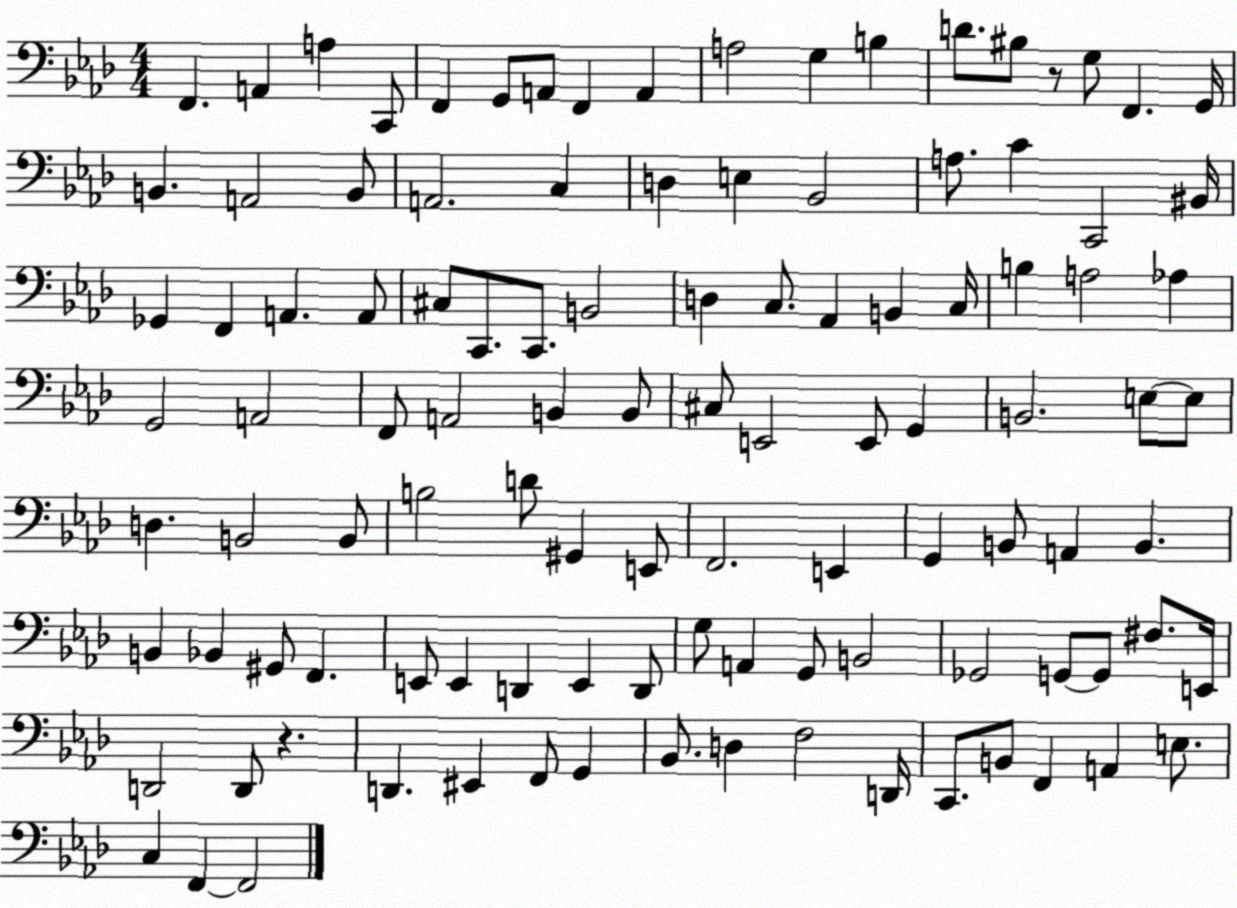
X:1
T:
M:4/4
L:1/8
K:Ab clef=bass
F,,3 =A,,2 =A,2 C,, | F,,2 G,, =A,, F,,2 =A,,2 | =A,4 G,2 =B,2 | =D3/2 ^B, z G, F,,3 G,,/2 |
=B,,3 =A,,4 =B,, | =A,,6 C,2 | =D,2 =E,2 B,,4 | =A,3/2 C2 C,,4 ^B,,/2 |
_G,,2 F,,2 =A,,3 =A,, | ^C, =C,,3/2 =C,,3/2 =B,,4 | =D,2 C,3/2 A,,2 =B,,2 C,/2 | =B,2 =A,4 _A,2 |
G,,4 =A,,4 | F,, =A,,4 =B,,2 =B,, | ^C, =E,,4 =E,, G,,2 | =B,,6 =E,- =E, |
=D,3 =B,,4 =B,, | =B,4 =D ^G,,2 =E,, | F,,6 =E,,2 | G,,2 =B,, =A,,2 =B,,3 |
=B,,2 _B,,2 ^G,, F,,3 | =E,, =E,,2 =D,,2 =E,,2 =D,, | G, =A,,2 G,, =B,,4 | _G,,4 =G,,- =G,, ^F,3/2 =E,,/2 |
=D,,4 =D,, z3 | =D,,3 ^E,,2 F,, G,,2 | B,,3/2 =D,2 F,4 =D,,/2 | C,,3/2 =B,, F,,2 =A,,2 =E,3/2 |
C,2 F,,2- F,,4 |]